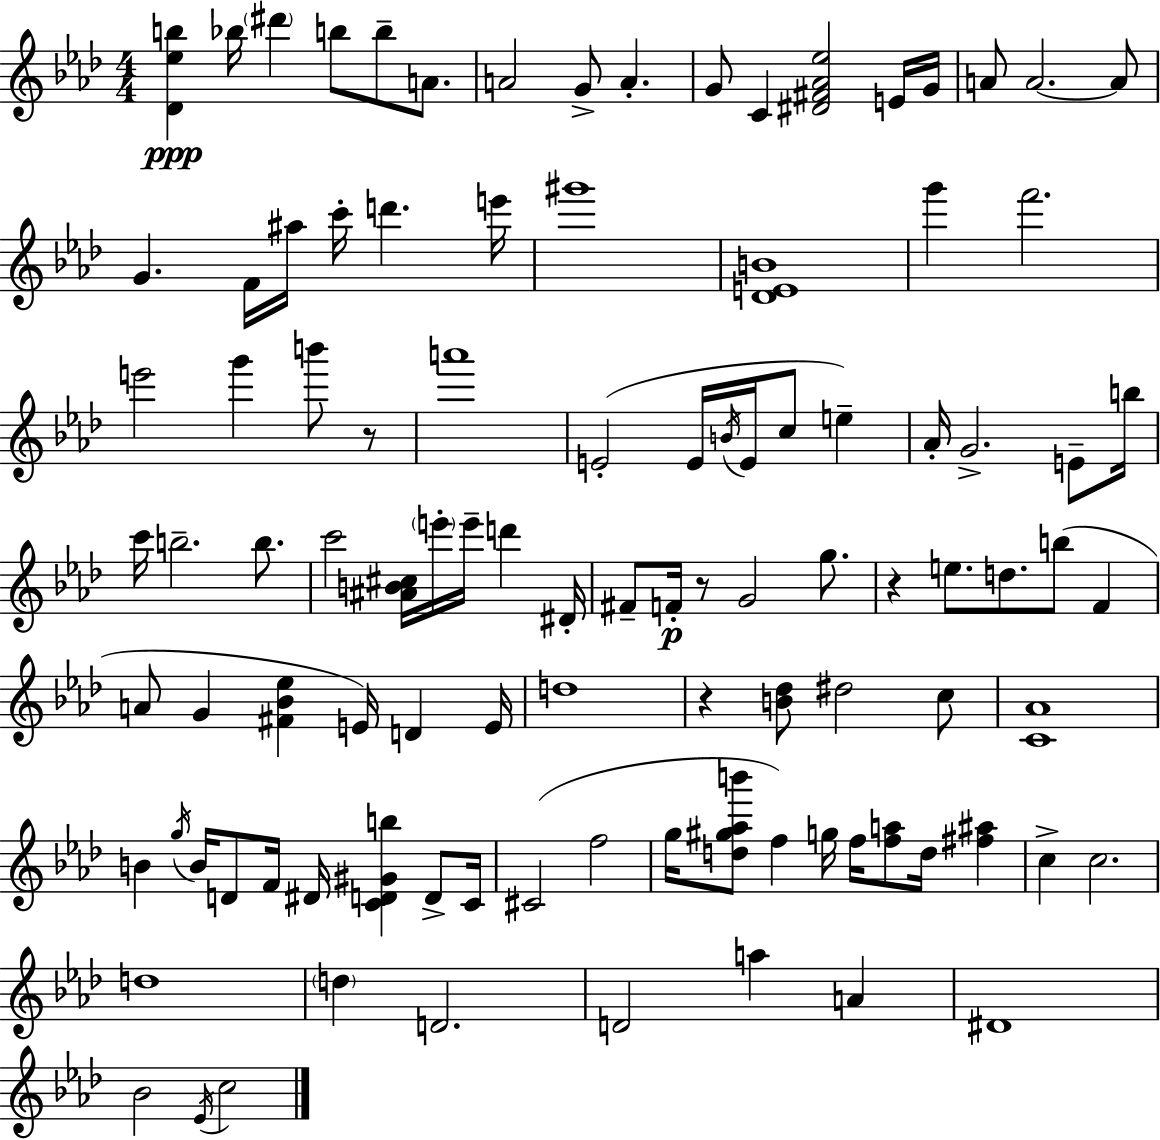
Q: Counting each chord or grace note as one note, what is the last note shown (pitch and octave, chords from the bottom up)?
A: C5